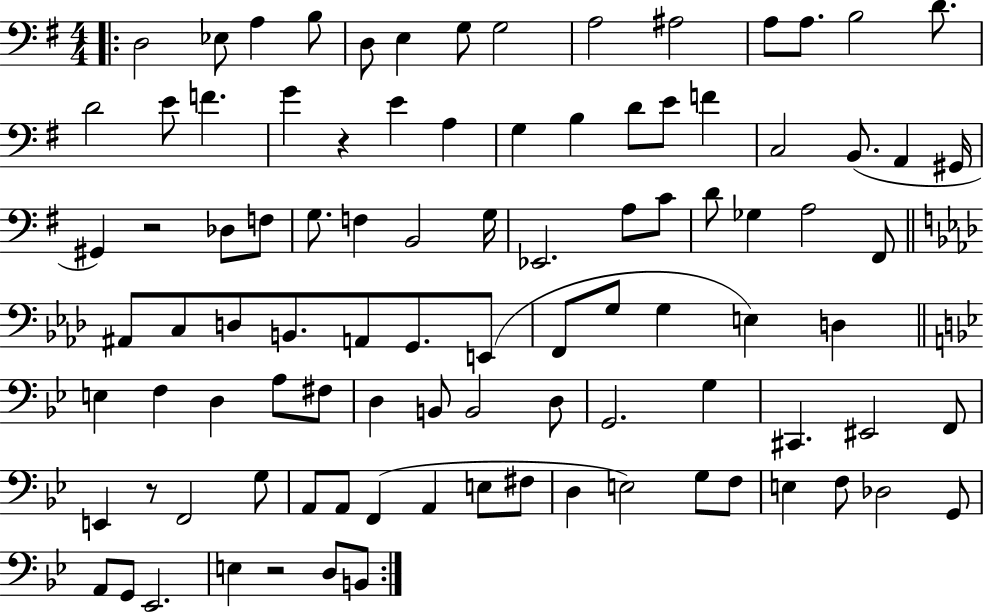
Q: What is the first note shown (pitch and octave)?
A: D3